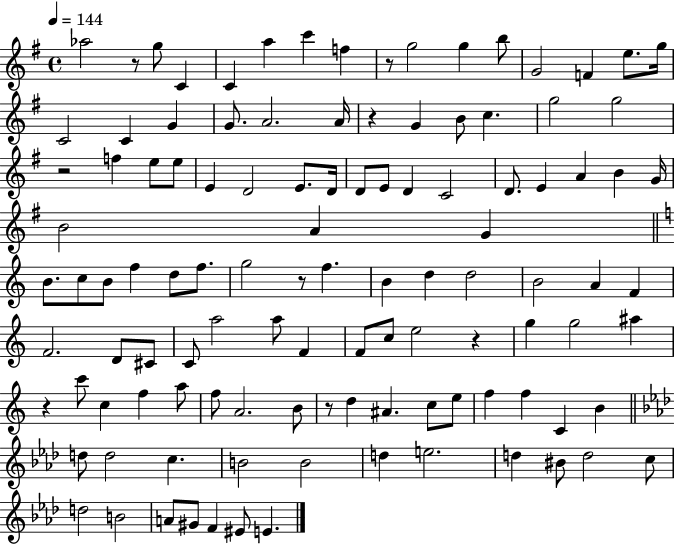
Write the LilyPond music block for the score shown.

{
  \clef treble
  \time 4/4
  \defaultTimeSignature
  \key g \major
  \tempo 4 = 144
  aes''2 r8 g''8 c'4 | c'4 a''4 c'''4 f''4 | r8 g''2 g''4 b''8 | g'2 f'4 e''8. g''16 | \break c'2 c'4 g'4 | g'8. a'2. a'16 | r4 g'4 b'8 c''4. | g''2 g''2 | \break r2 f''4 e''8 e''8 | e'4 d'2 e'8. d'16 | d'8 e'8 d'4 c'2 | d'8. e'4 a'4 b'4 g'16 | \break b'2 a'4 g'4 | \bar "||" \break \key c \major b'8. c''8 b'8 f''4 d''8 f''8. | g''2 r8 f''4. | b'4 d''4 d''2 | b'2 a'4 f'4 | \break f'2. d'8 cis'8 | c'8 a''2 a''8 f'4 | f'8 c''8 e''2 r4 | g''4 g''2 ais''4 | \break r4 c'''8 c''4 f''4 a''8 | f''8 a'2. b'8 | r8 d''4 ais'4. c''8 e''8 | f''4 f''4 c'4 b'4 | \break \bar "||" \break \key f \minor d''8 d''2 c''4. | b'2 b'2 | d''4 e''2. | d''4 bis'8 d''2 c''8 | \break d''2 b'2 | a'8 gis'8 f'4 eis'8 e'4. | \bar "|."
}